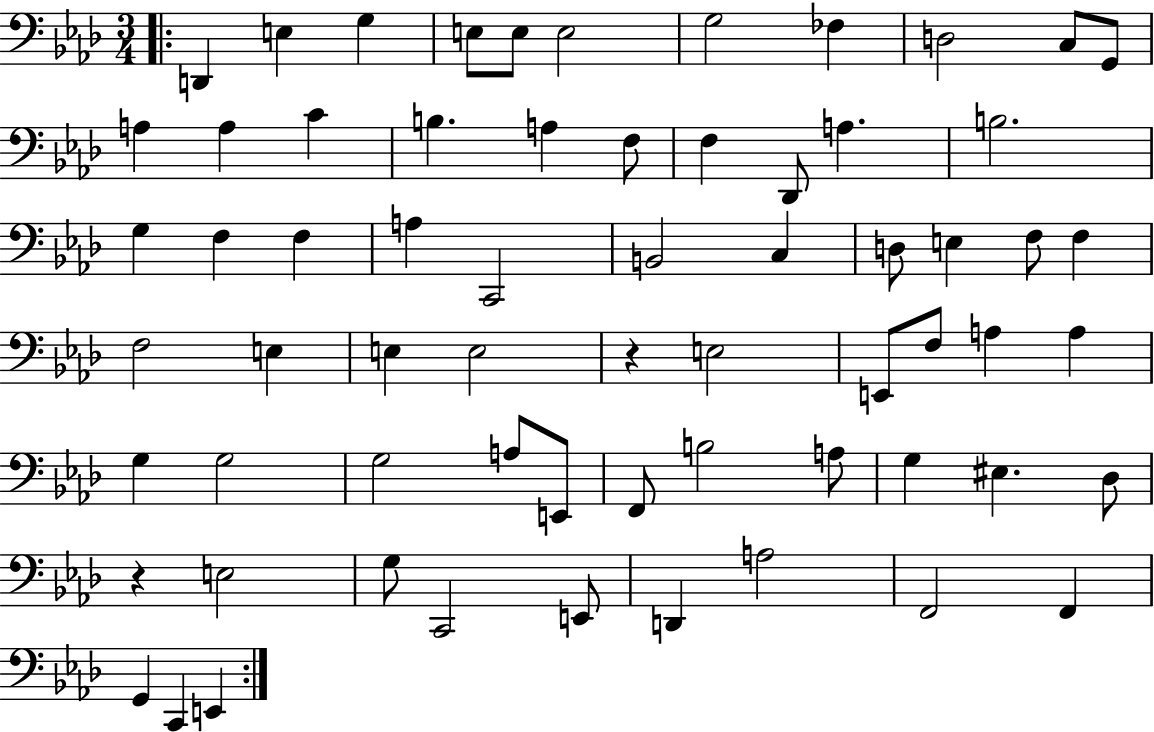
X:1
T:
M:3/4
L:1/8
K:Ab clef=bass
|: =D,,2 =E,2 G,2 | =E, =E, =E,4 | G,4 _F,2 | =D,4 C, G,, |
=A,2 =A,2 C2 | =B,3 =A,2 F, | F,2 D,, =A,3 | =B,6 |
G,2 F,2 F,2 | =A,2 C,,4 | =B,,4 C,2 | =D, =E,2 F, F,2 |
F,4 =E,2 | =E,2 =E,4 | z2 =E,4 | =E,, F, =A,2 =A,2 |
G,2 G,4 | G,4 =A, =E,, | F,, =B,4 =A, | G,2 ^E,3 D, |
z2 =E,4 | G, C,,4 =E,, | =D,,2 =A,4 | F,,4 F,,2 |
G,,2 C,,2 =E,,2 :|